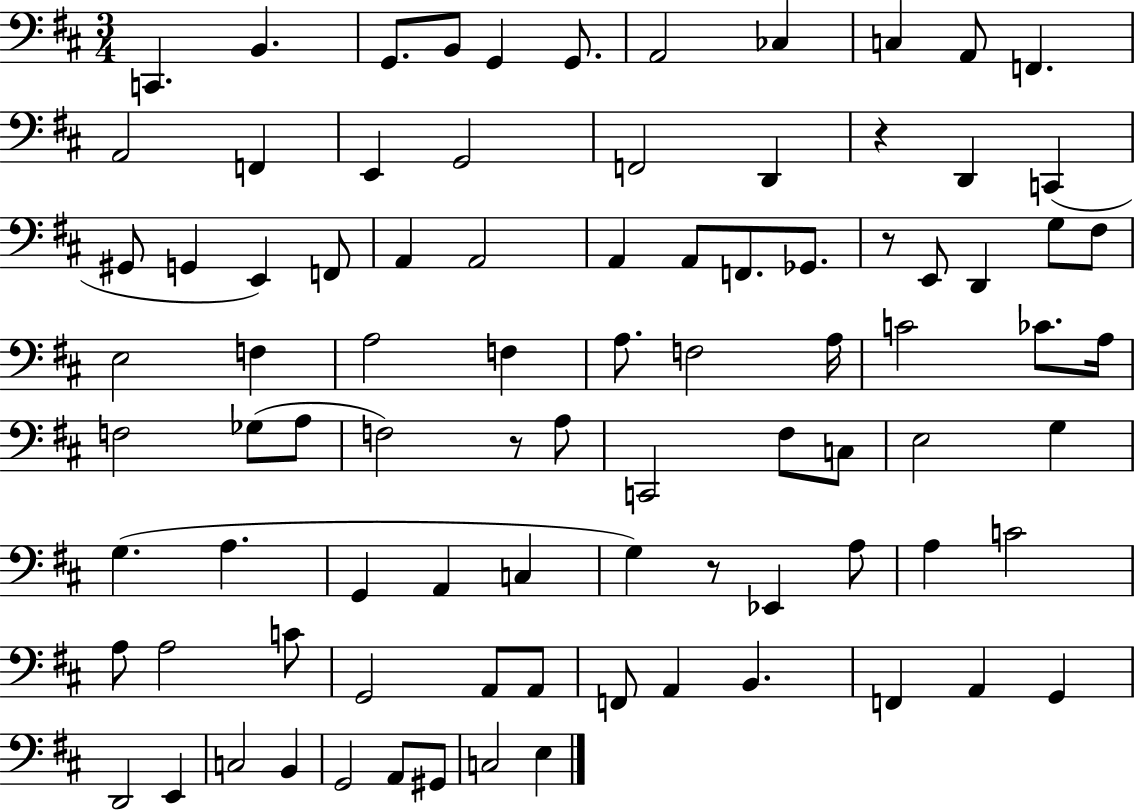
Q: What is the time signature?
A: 3/4